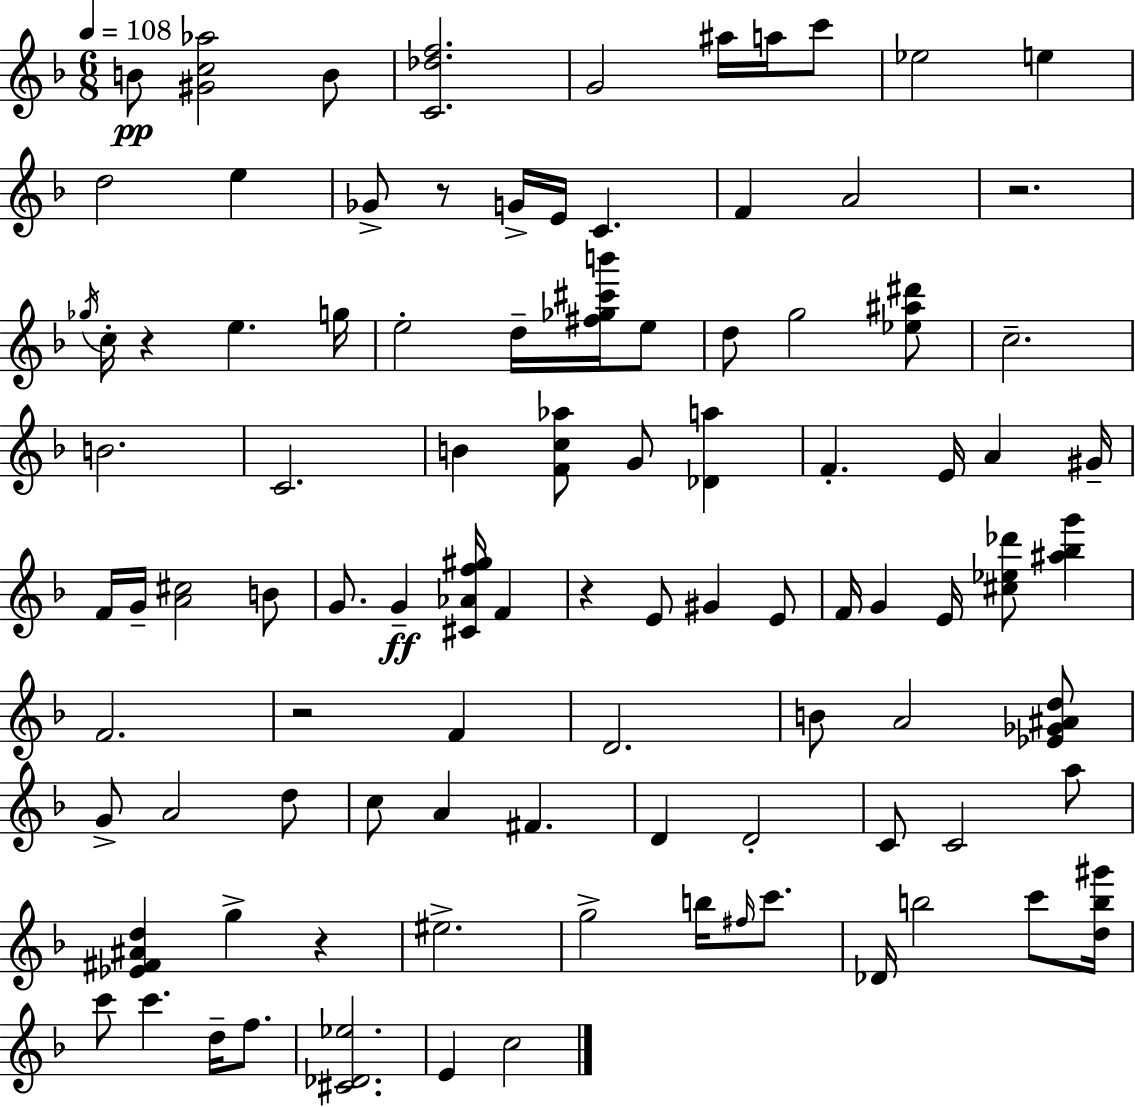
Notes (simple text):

B4/e [G#4,C5,Ab5]/h B4/e [C4,Db5,F5]/h. G4/h A#5/s A5/s C6/e Eb5/h E5/q D5/h E5/q Gb4/e R/e G4/s E4/s C4/q. F4/q A4/h R/h. {Gb5/s} C5/s R/q E5/q. G5/s E5/h D5/s [F#5,Gb5,C#6,B6]/s E5/e D5/e G5/h [Eb5,A#5,D#6]/e C5/h. B4/h. C4/h. B4/q [F4,C5,Ab5]/e G4/e [Db4,A5]/q F4/q. E4/s A4/q G#4/s F4/s G4/s [A4,C#5]/h B4/e G4/e. G4/q [C#4,Ab4,F5,G#5]/s F4/q R/q E4/e G#4/q E4/e F4/s G4/q E4/s [C#5,Eb5,Db6]/e [A#5,Bb5,G6]/q F4/h. R/h F4/q D4/h. B4/e A4/h [Eb4,Gb4,A#4,D5]/e G4/e A4/h D5/e C5/e A4/q F#4/q. D4/q D4/h C4/e C4/h A5/e [Eb4,F#4,A#4,D5]/q G5/q R/q E#5/h. G5/h B5/s {F#5/s} C6/e. Db4/s B5/h C6/e [D5,B5,G#6]/s C6/e C6/q. D5/s F5/e. [C#4,Db4,Eb5]/h. E4/q C5/h